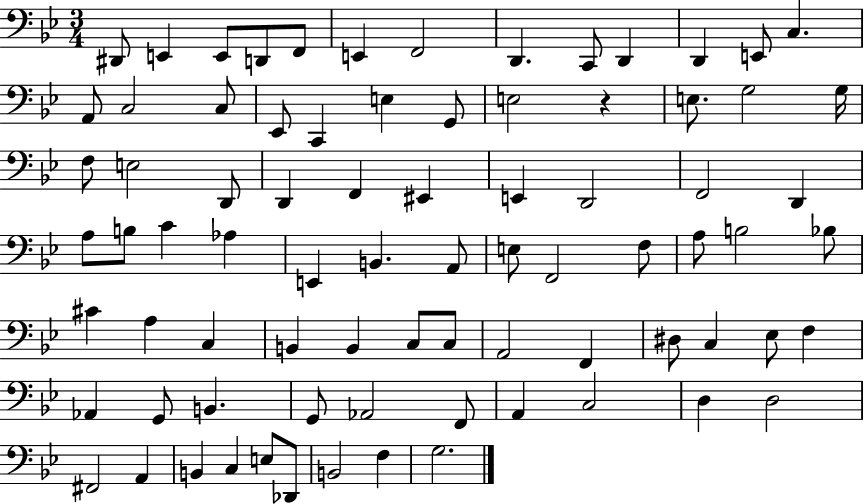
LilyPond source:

{
  \clef bass
  \numericTimeSignature
  \time 3/4
  \key bes \major
  dis,8 e,4 e,8 d,8 f,8 | e,4 f,2 | d,4. c,8 d,4 | d,4 e,8 c4. | \break a,8 c2 c8 | ees,8 c,4 e4 g,8 | e2 r4 | e8. g2 g16 | \break f8 e2 d,8 | d,4 f,4 eis,4 | e,4 d,2 | f,2 d,4 | \break a8 b8 c'4 aes4 | e,4 b,4. a,8 | e8 f,2 f8 | a8 b2 bes8 | \break cis'4 a4 c4 | b,4 b,4 c8 c8 | a,2 f,4 | dis8 c4 ees8 f4 | \break aes,4 g,8 b,4. | g,8 aes,2 f,8 | a,4 c2 | d4 d2 | \break fis,2 a,4 | b,4 c4 e8 des,8 | b,2 f4 | g2. | \break \bar "|."
}